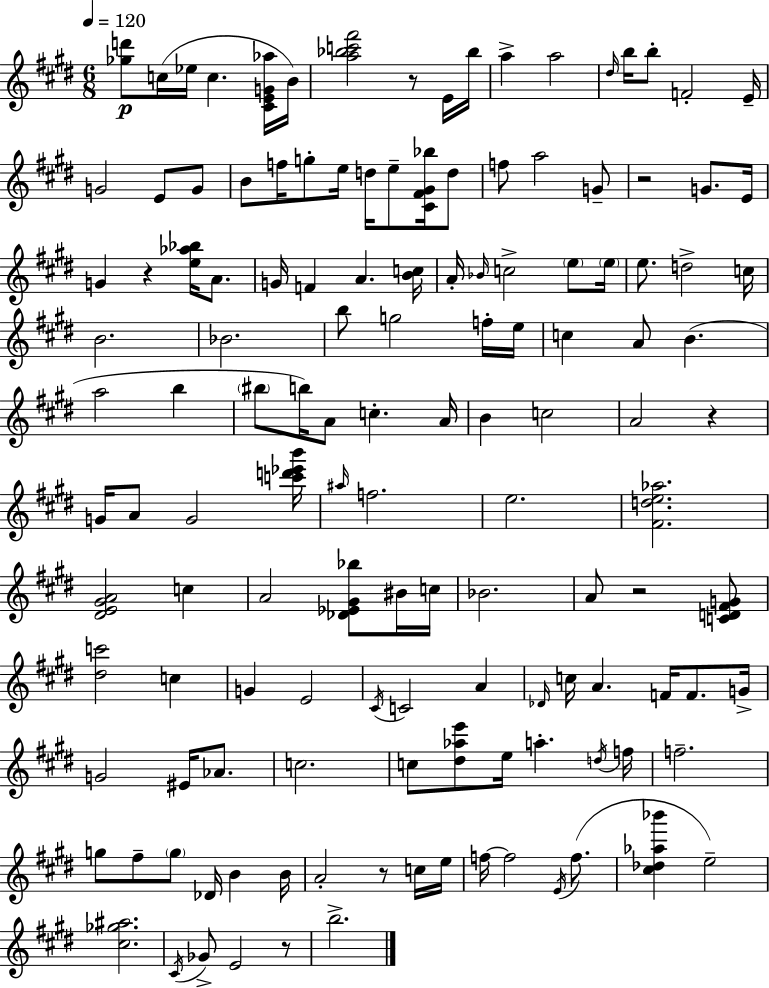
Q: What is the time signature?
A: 6/8